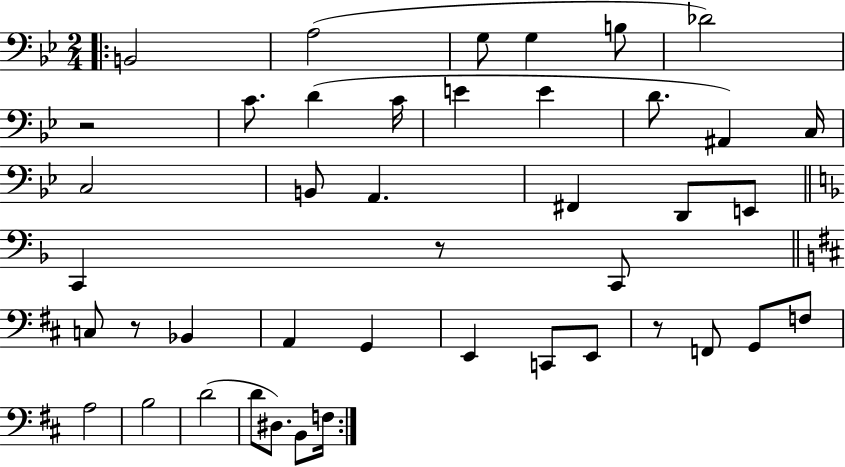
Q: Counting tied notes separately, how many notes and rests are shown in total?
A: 43